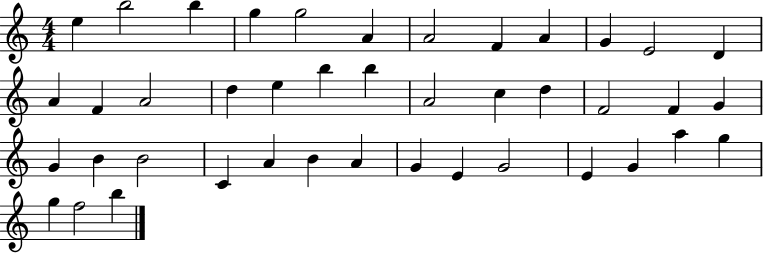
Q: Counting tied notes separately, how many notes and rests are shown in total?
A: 42